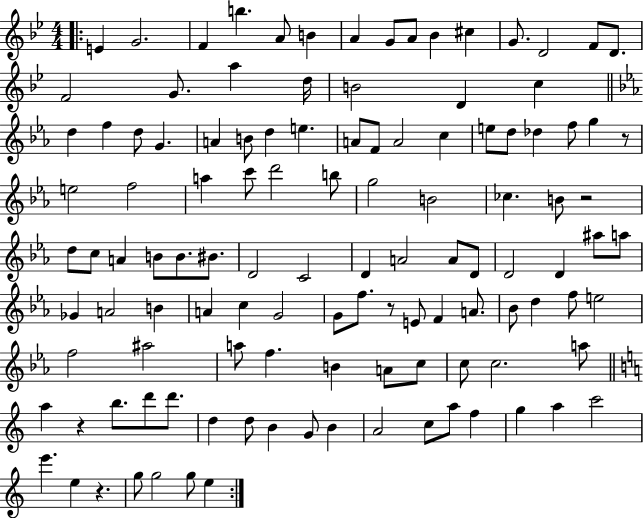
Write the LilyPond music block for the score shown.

{
  \clef treble
  \numericTimeSignature
  \time 4/4
  \key bes \major
  \repeat volta 2 { \bar ".|:" e'4 g'2. | f'4 b''4. a'8 b'4 | a'4 g'8 a'8 bes'4 cis''4 | g'8. d'2 f'8 d'8. | \break f'2 g'8. a''4 d''16 | b'2 d'4 c''4 | \bar "||" \break \key c \minor d''4 f''4 d''8 g'4. | a'4 b'8 d''4 e''4. | a'8 f'8 a'2 c''4 | e''8 d''8 des''4 f''8 g''4 r8 | \break e''2 f''2 | a''4 c'''8 d'''2 b''8 | g''2 b'2 | ces''4. b'8 r2 | \break d''8 c''8 a'4 b'8 b'8. bis'8. | d'2 c'2 | d'4 a'2 a'8 d'8 | d'2 d'4 ais''8 a''8 | \break ges'4 a'2 b'4 | a'4 c''4 g'2 | g'8 f''8. r8 e'8 f'4 a'8. | bes'8 d''4 f''8 e''2 | \break f''2 ais''2 | a''8 f''4. b'4 a'8 c''8 | c''8 c''2. a''8 | \bar "||" \break \key a \minor a''4 r4 b''8. d'''8 d'''8. | d''4 d''8 b'4 g'8 b'4 | a'2 c''8 a''8 f''4 | g''4 a''4 c'''2 | \break e'''4. e''4 r4. | g''8 g''2 g''8 e''4 | }
}